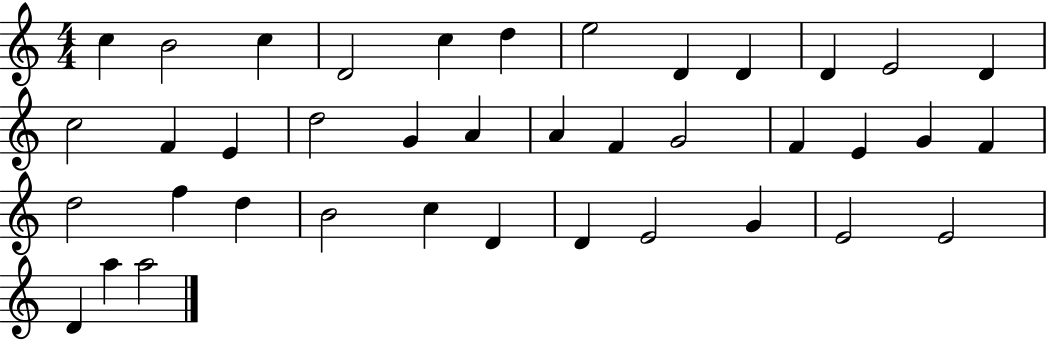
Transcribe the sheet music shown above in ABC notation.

X:1
T:
M:4/4
L:1/8
K:C
c2 B4 c2 | D4 c2 d2 | e4 D2 D2 | D2 E4 D2 |
c4 F2 E2 | d4 G2 A2 | A2 F2 G4 | F2 E2 G2 F2 |
d4 f2 d2 | B4 c2 D2 | D2 E4 G2 | E4 E4 |
D2 a2 a4 |]